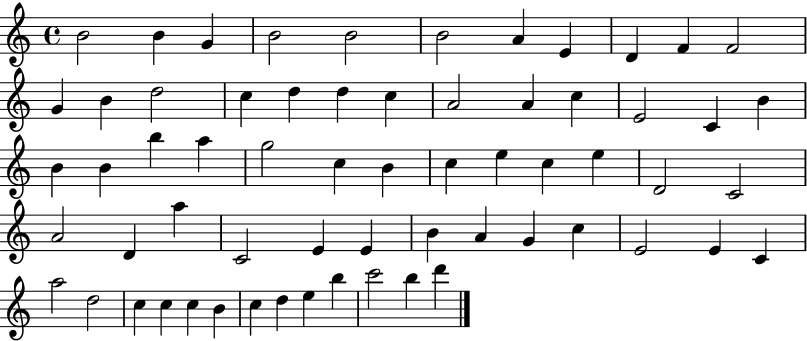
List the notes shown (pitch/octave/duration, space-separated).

B4/h B4/q G4/q B4/h B4/h B4/h A4/q E4/q D4/q F4/q F4/h G4/q B4/q D5/h C5/q D5/q D5/q C5/q A4/h A4/q C5/q E4/h C4/q B4/q B4/q B4/q B5/q A5/q G5/h C5/q B4/q C5/q E5/q C5/q E5/q D4/h C4/h A4/h D4/q A5/q C4/h E4/q E4/q B4/q A4/q G4/q C5/q E4/h E4/q C4/q A5/h D5/h C5/q C5/q C5/q B4/q C5/q D5/q E5/q B5/q C6/h B5/q D6/q